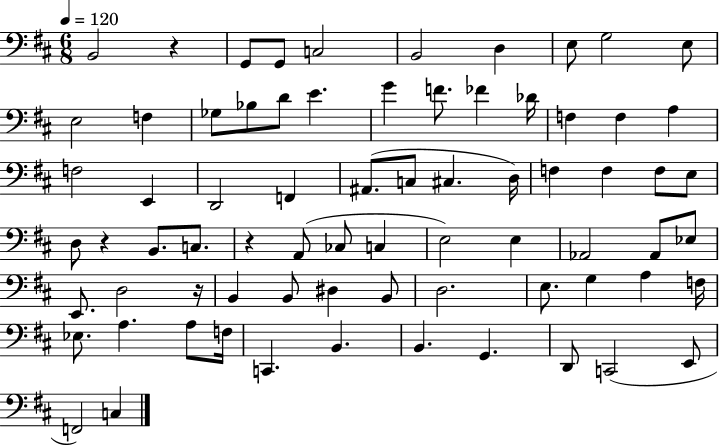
X:1
T:
M:6/8
L:1/8
Q:1/4=120
K:D clef=bass
B,,4 z2 | G,, G,, =C,4 | B,,4 D,2 | E, G,4 E, |
E,4 =F,2 | _G, _B, D E3 | G2 =F3/2 _F2 _D/2 | =F,2 =F,2 A,2 |
=F,4 E,,2 | D,,4 =F,,2 | (^A,,3/2 =C, ^C,3 D,/2) | =F,2 =F,2 =F, E, |
D, z2 B,,3/2 =C,3/2 | z2 (A,, _C, =C,2 | E,4) E,2 | _A,,4 _A,, _E, |
E,,3/2 D,4 z/2 | B,,2 B,, ^D,2 B,, | D,6 | E,3/2 G,2 A,2 =F,/2 |
_E,3/2 A,3 A, =F,/2 | =C,,3 B,,3 | B,,3 G,,3 | D,, (=C,,4 E,, |
=F,,4) =C,2 |]